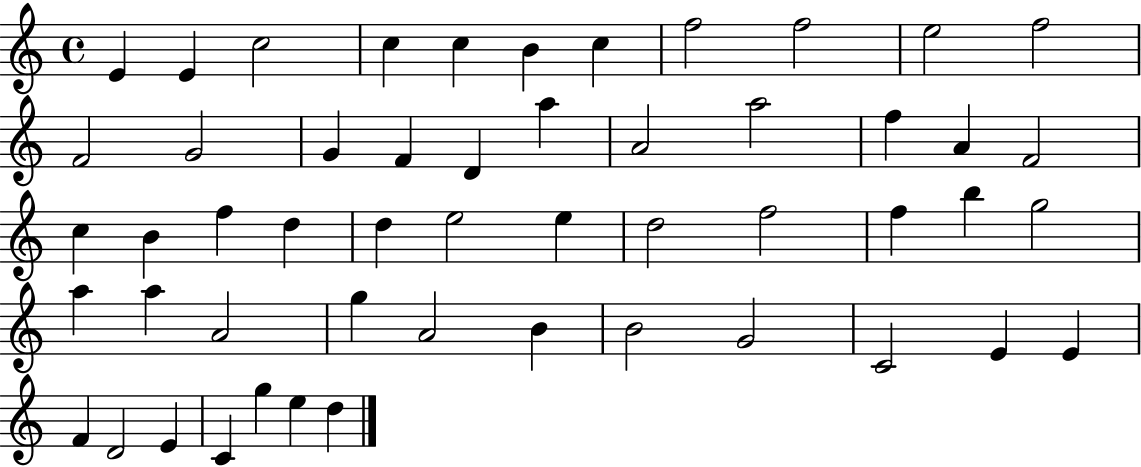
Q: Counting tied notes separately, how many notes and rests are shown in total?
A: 52